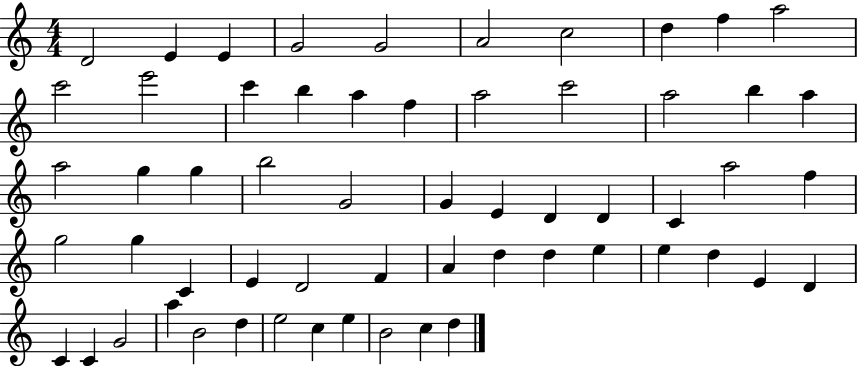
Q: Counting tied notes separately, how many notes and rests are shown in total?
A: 59